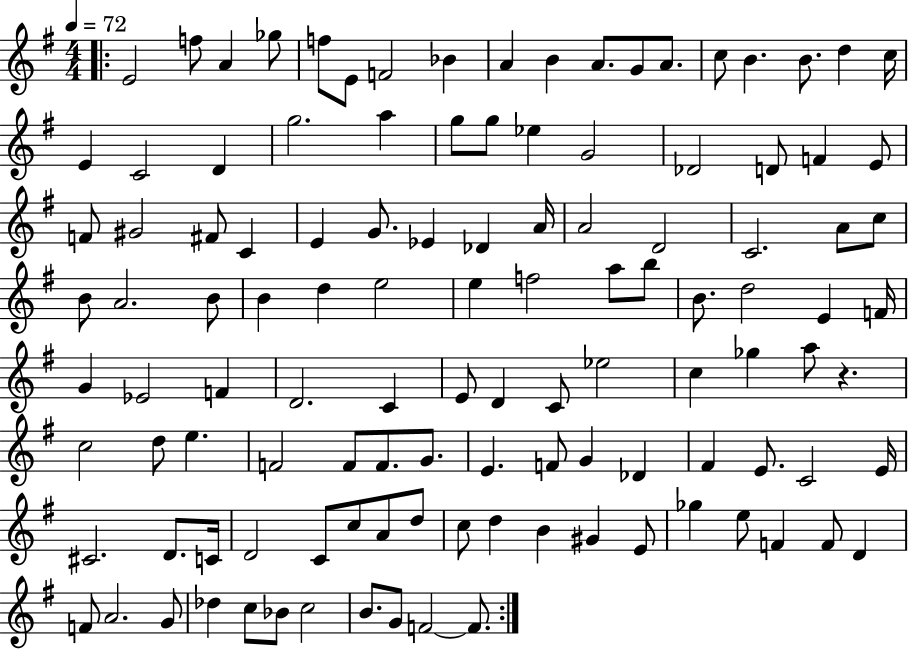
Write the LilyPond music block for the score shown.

{
  \clef treble
  \numericTimeSignature
  \time 4/4
  \key g \major
  \tempo 4 = 72
  \repeat volta 2 { \bar ".|:" e'2 f''8 a'4 ges''8 | f''8 e'8 f'2 bes'4 | a'4 b'4 a'8. g'8 a'8. | c''8 b'4. b'8. d''4 c''16 | \break e'4 c'2 d'4 | g''2. a''4 | g''8 g''8 ees''4 g'2 | des'2 d'8 f'4 e'8 | \break f'8 gis'2 fis'8 c'4 | e'4 g'8. ees'4 des'4 a'16 | a'2 d'2 | c'2. a'8 c''8 | \break b'8 a'2. b'8 | b'4 d''4 e''2 | e''4 f''2 a''8 b''8 | b'8. d''2 e'4 f'16 | \break g'4 ees'2 f'4 | d'2. c'4 | e'8 d'4 c'8 ees''2 | c''4 ges''4 a''8 r4. | \break c''2 d''8 e''4. | f'2 f'8 f'8. g'8. | e'4. f'8 g'4 des'4 | fis'4 e'8. c'2 e'16 | \break cis'2. d'8. c'16 | d'2 c'8 c''8 a'8 d''8 | c''8 d''4 b'4 gis'4 e'8 | ges''4 e''8 f'4 f'8 d'4 | \break f'8 a'2. g'8 | des''4 c''8 bes'8 c''2 | b'8. g'8 f'2~ f'8. | }
}